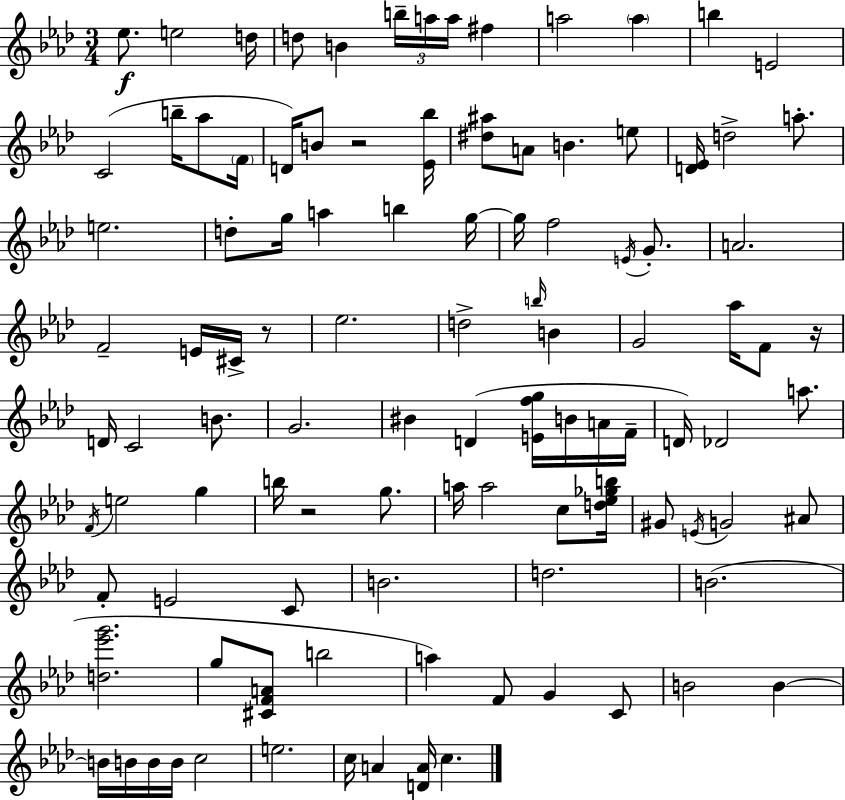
Eb5/e. E5/h D5/s D5/e B4/q 3(B5/s A5/s A5/s) F#5/q A5/h A5/q B5/q E4/h C4/h B5/s Ab5/e F4/s D4/s B4/e R/h [Eb4,Bb5]/s [D#5,A#5]/e A4/e B4/q. E5/e [D4,Eb4]/s D5/h A5/e. E5/h. D5/e G5/s A5/q B5/q G5/s G5/s F5/h {E4/s} G4/e. A4/h. F4/h E4/s C#4/s R/e Eb5/h. D5/h {B5/s} B4/q G4/h Ab5/s F4/e R/s D4/s C4/h B4/e. G4/h. B#4/q D4/q [E4,F5,G5]/s B4/s A4/s F4/s D4/s Db4/h A5/e. {F4/s} E5/h G5/q B5/s R/h G5/e. A5/s A5/h C5/e [D5,Eb5,Gb5,B5]/s G#4/e {E4/s} G4/h A#4/e F4/e E4/h C4/e B4/h. D5/h. B4/h. [D5,Eb6,G6]/h. G5/e [C#4,F4,A4]/e B5/h A5/q F4/e G4/q C4/e B4/h B4/q B4/s B4/s B4/s B4/s C5/h E5/h. C5/s A4/q [D4,A4]/s C5/q.